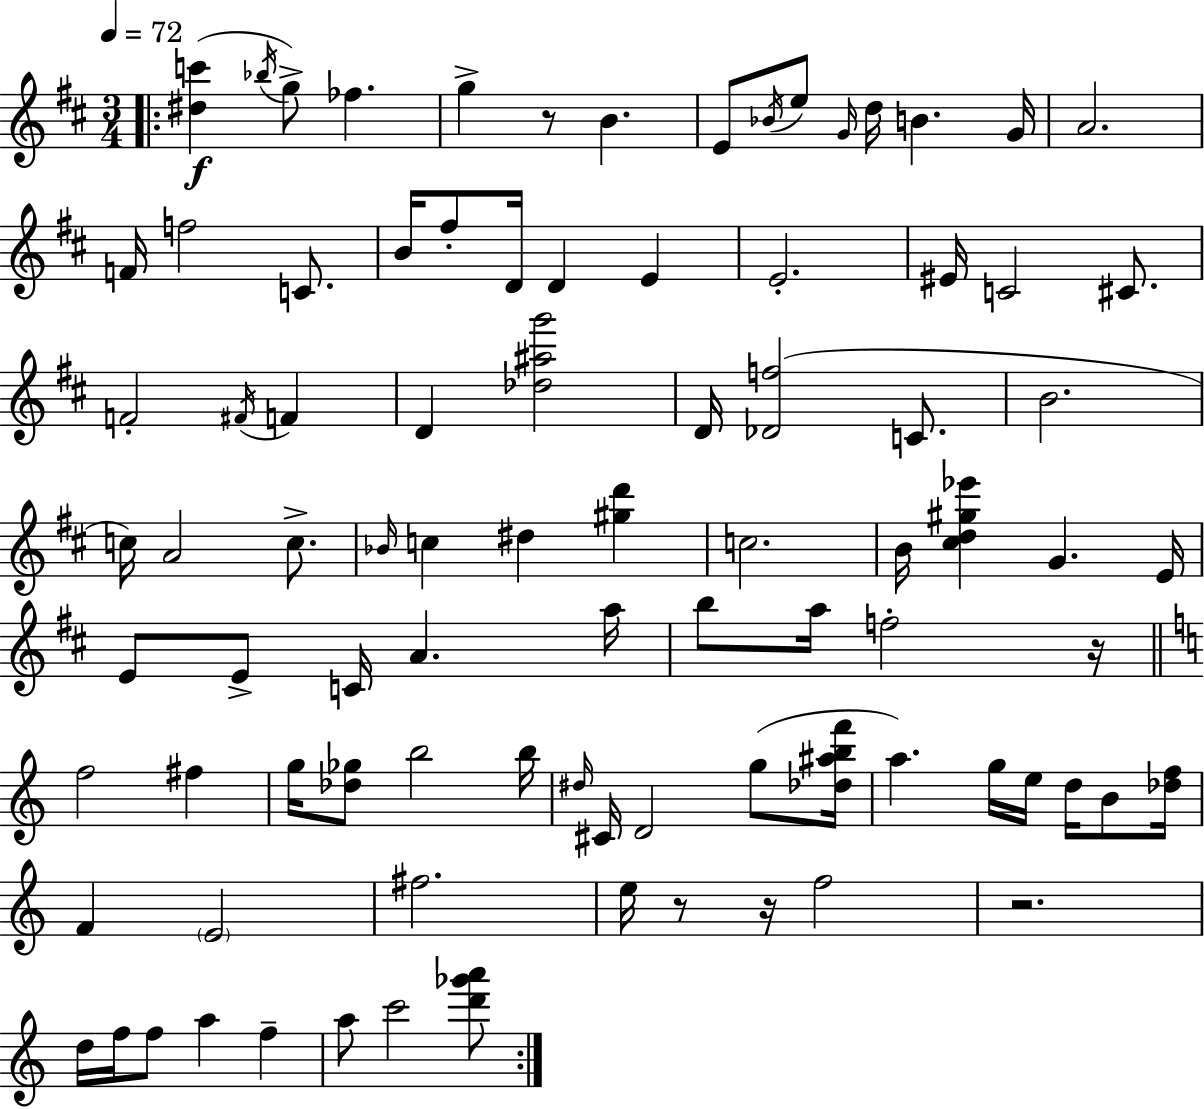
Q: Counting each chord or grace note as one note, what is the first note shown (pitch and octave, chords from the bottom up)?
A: [D#5,C6]